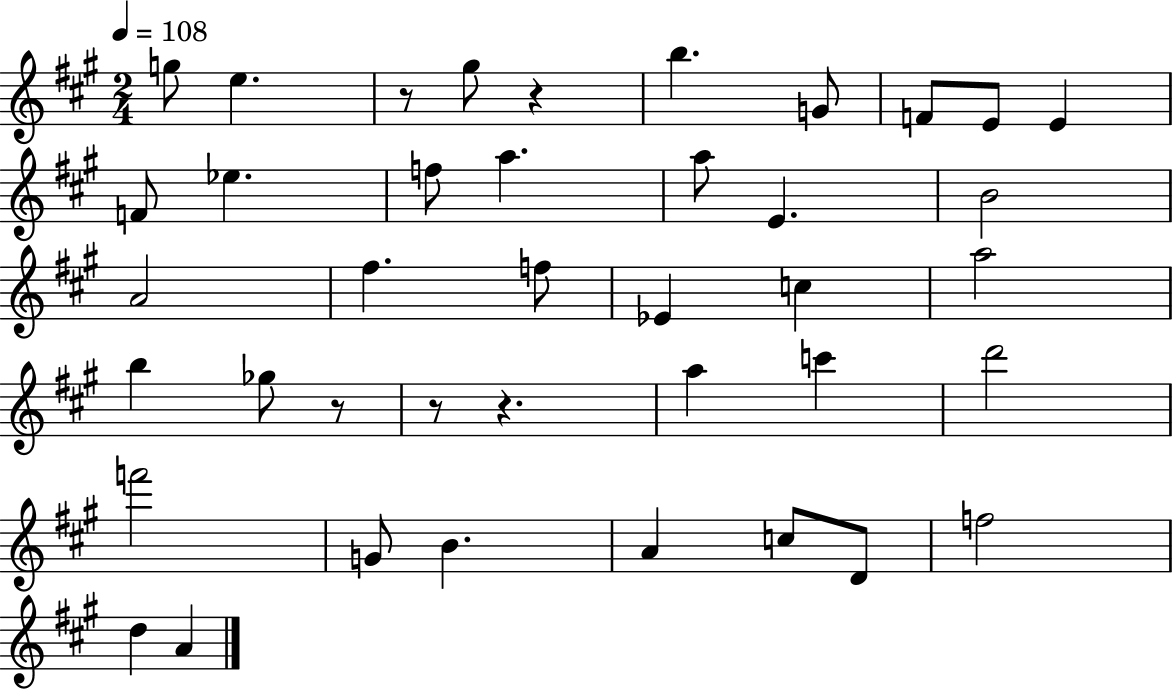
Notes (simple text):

G5/e E5/q. R/e G#5/e R/q B5/q. G4/e F4/e E4/e E4/q F4/e Eb5/q. F5/e A5/q. A5/e E4/q. B4/h A4/h F#5/q. F5/e Eb4/q C5/q A5/h B5/q Gb5/e R/e R/e R/q. A5/q C6/q D6/h F6/h G4/e B4/q. A4/q C5/e D4/e F5/h D5/q A4/q